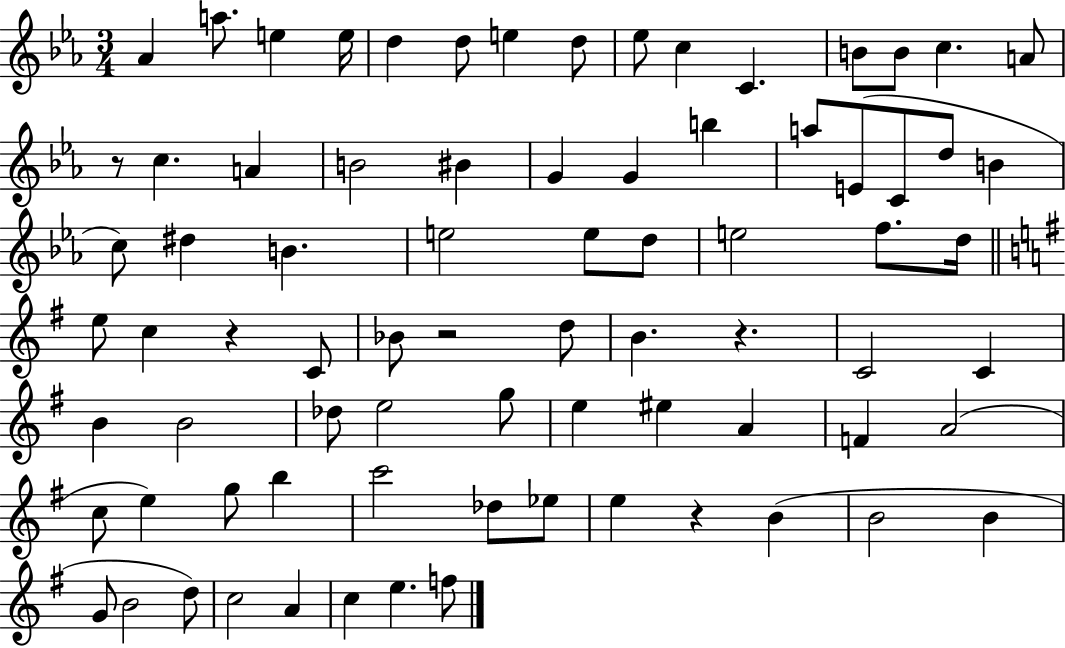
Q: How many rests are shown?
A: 5